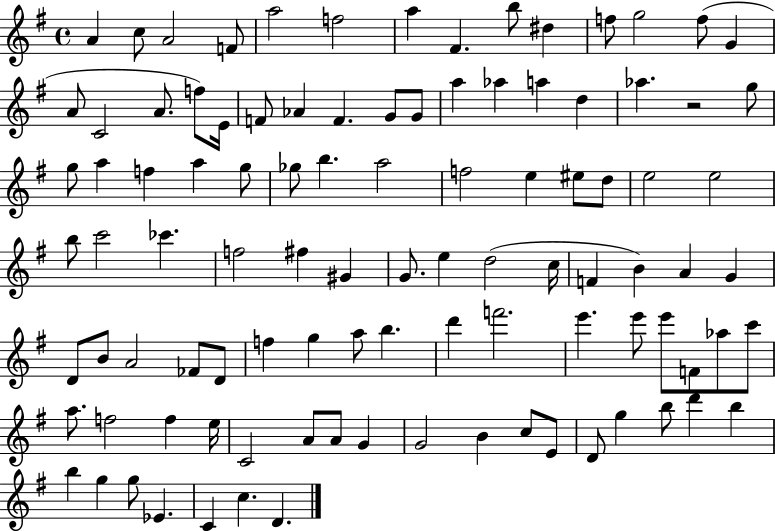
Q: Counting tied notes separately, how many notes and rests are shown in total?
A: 100